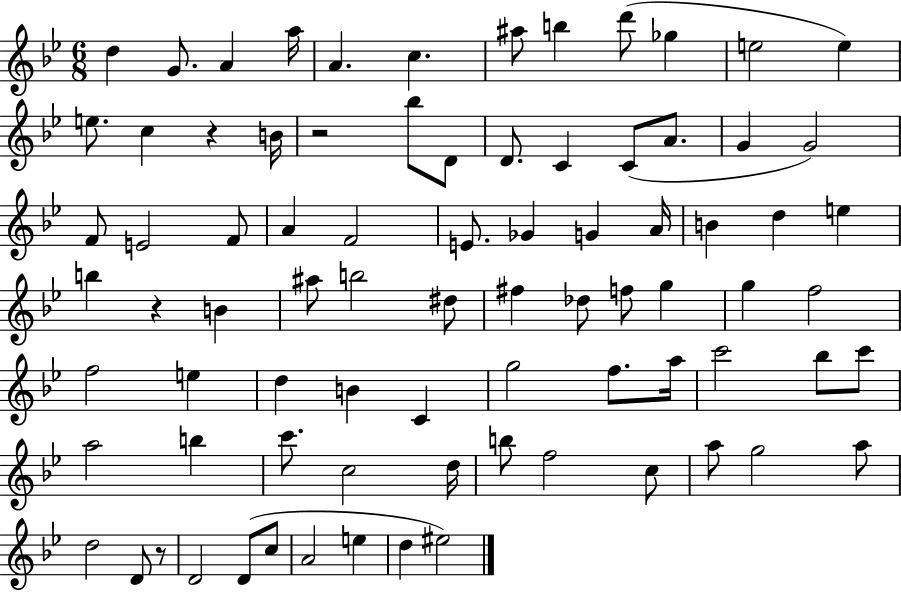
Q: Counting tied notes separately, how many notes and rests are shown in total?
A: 81